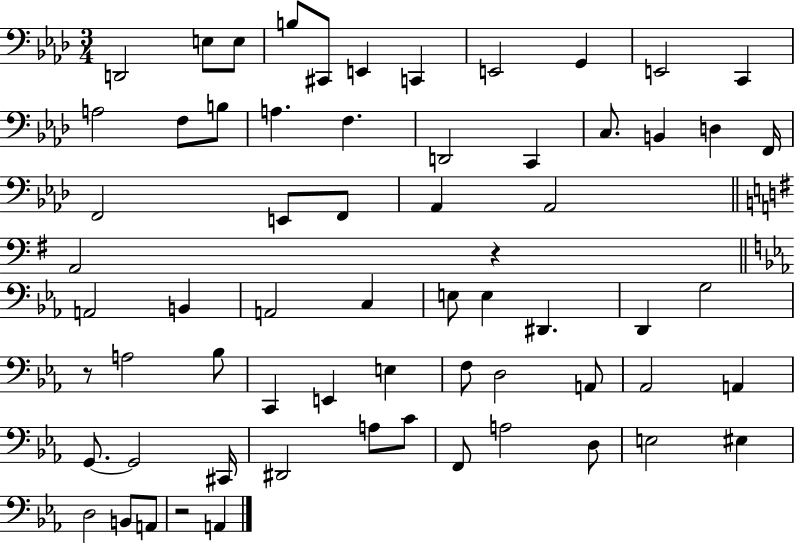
X:1
T:
M:3/4
L:1/8
K:Ab clef=bass
=D,,4 =E, =E, | =B, ^C,, =E,,2 =C,,2 | =E,,4 G,,2 | =E,,4 C,,2 |
=A,4 F, =B, | =A,3 F,3 | =D,,4 C,,2 | C,3/2 =B,,2 =D,2 F,,/2 |
F,,4 =E,, F,, | A,,2 A,,4 ||
K:G clef=bass
A,,4 z2 ||
K:Eb clef=bass
=A,,4 =B,,2 | =A,,4 C,2 | =E, =E,2 ^D,,3 | D,,2 G,4 |
z =A,4 B, | C,,2 =E,,2 =E,2 | F, D,4 =A,, | A,,4 =A,,2 |
G,,3/2- G,,4 ^C,,/2 | ^D,,4 =A, C | F,, =A,4 D, | =E,4 ^E,2 |
D,4 =B,, =A,, | z4 =A,,2 |]